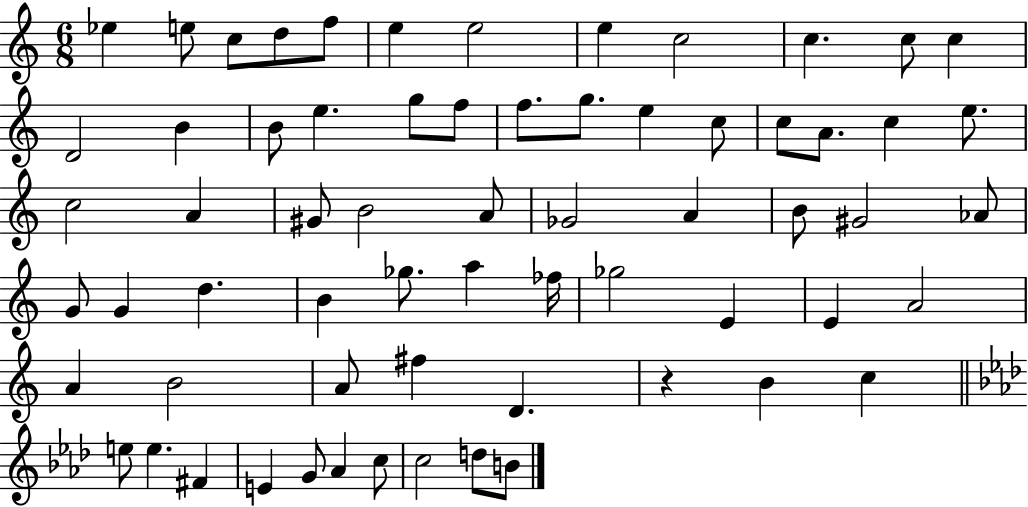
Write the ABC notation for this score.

X:1
T:
M:6/8
L:1/8
K:C
_e2 =e c d f | e2 e4 | e2 c4 | c3 c c2 |
D4 B2 | B e3 g f | f3/2 g3/2 e2 c | c A3/2 c2 e3/2 |
c4 A2 | ^G B4 A | _G4 A2 | B ^G4 _A |
G G2 d3 | B2 _g3/2 a2 _f/2 | _g4 E2 | E2 A4 |
A2 B4 | A ^f2 D3 | z2 B2 c2 ||
K:Ab
=e =e3 ^F2 | =E2 G A2 c | c4 =d =B |]